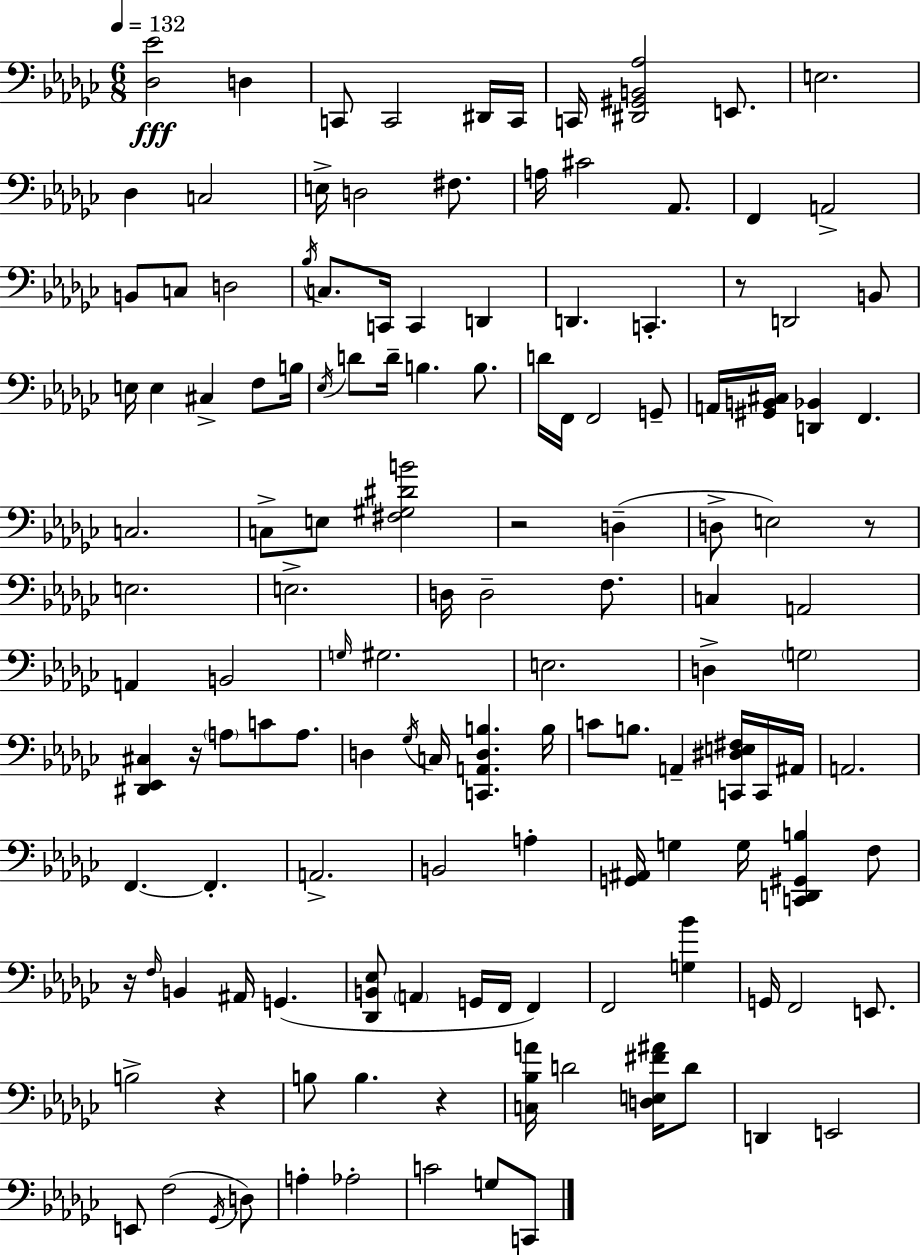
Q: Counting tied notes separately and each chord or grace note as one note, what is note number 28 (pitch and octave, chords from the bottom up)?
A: D2